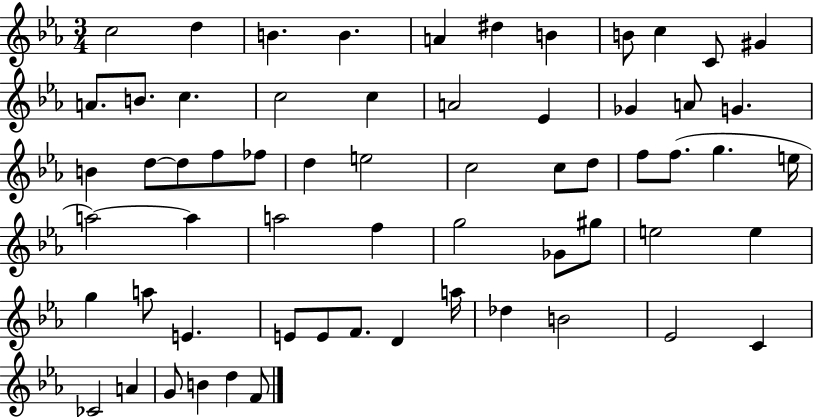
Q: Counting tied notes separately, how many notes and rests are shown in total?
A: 62